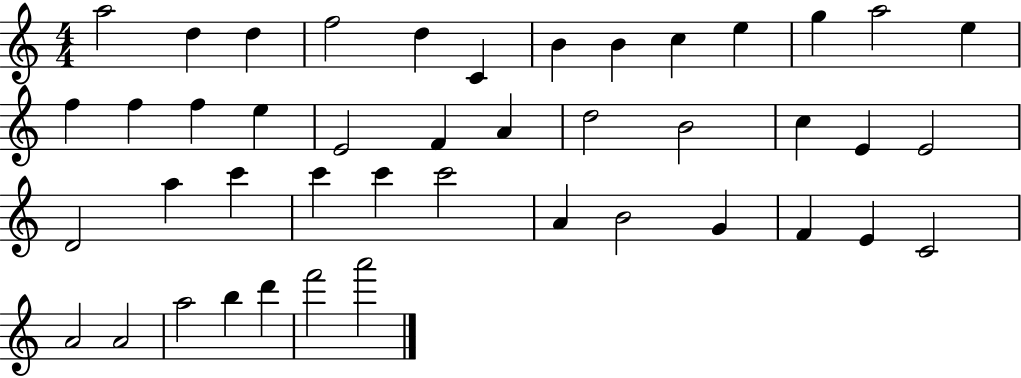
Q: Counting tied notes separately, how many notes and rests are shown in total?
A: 44